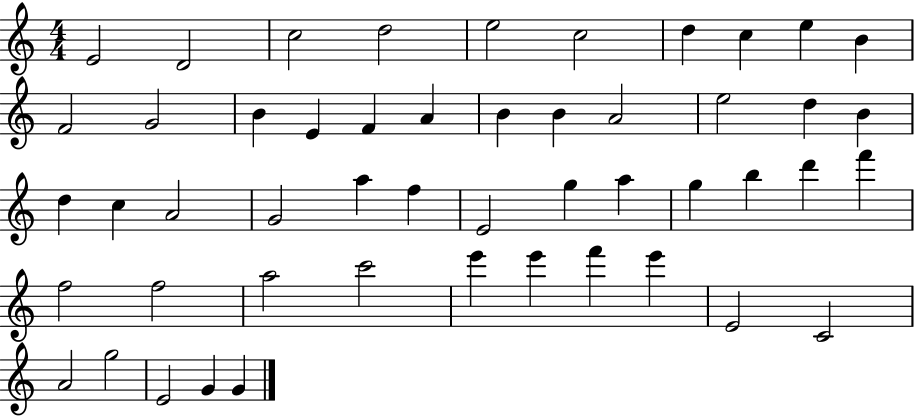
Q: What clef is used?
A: treble